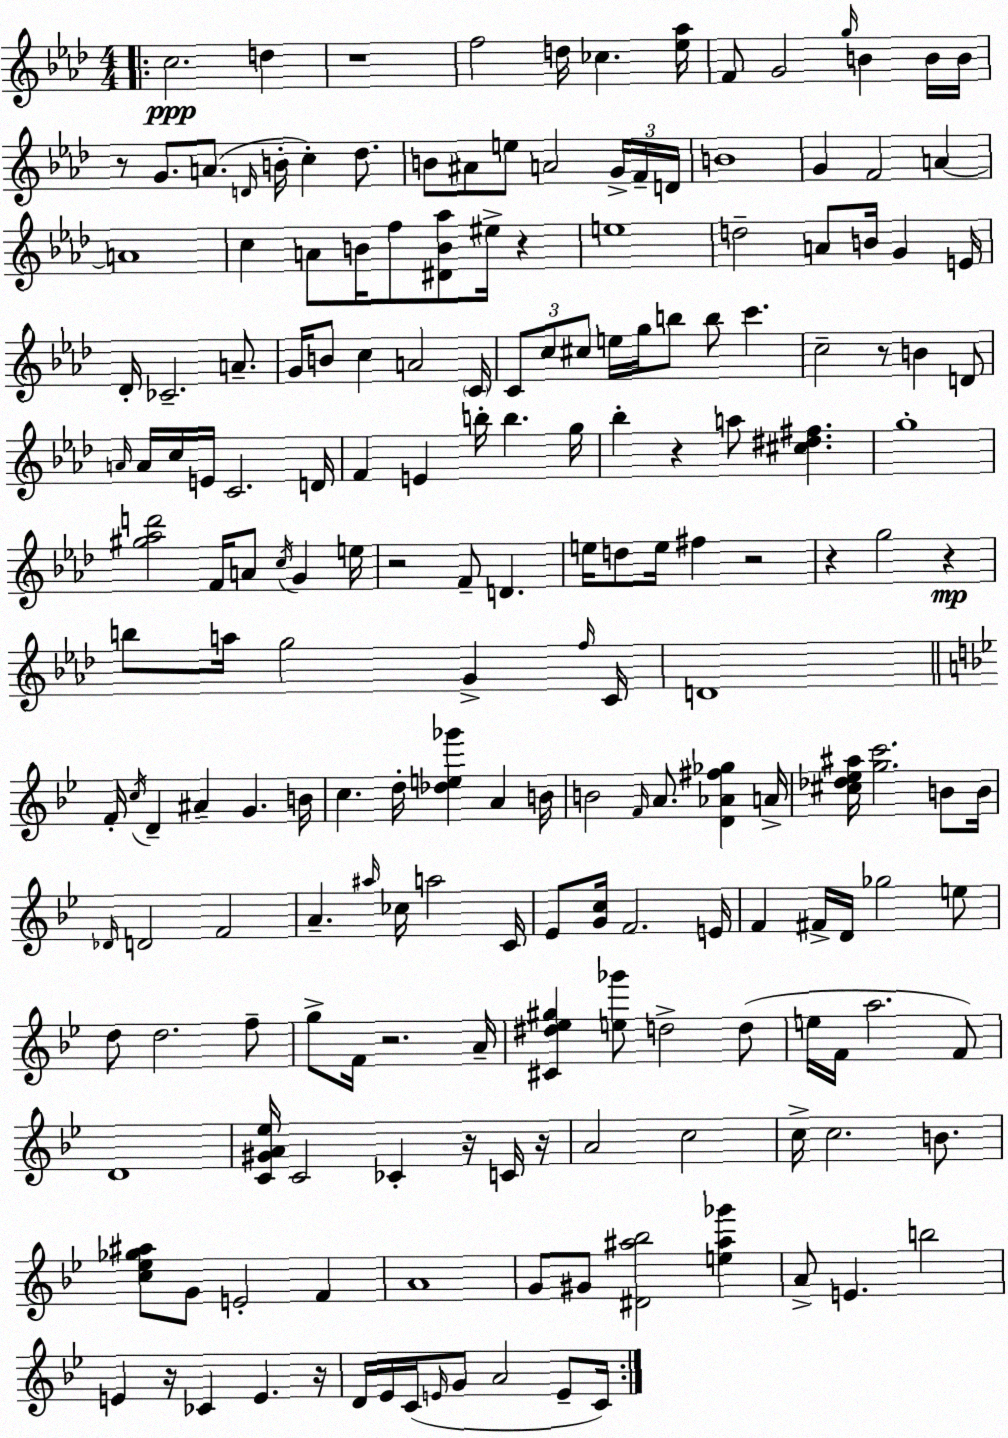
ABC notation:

X:1
T:
M:4/4
L:1/8
K:Ab
|: !ppp!c6 =d2 | z8 | f4 =d/2 _c3 [ea]/2 | F G4 {g/2} =B2 =B/2 =B/2 |
z G3/2 (=A3/2 {=D/2} .=B/2 .c2) _d3/2 | =B ^A =e =A4 (3!accent!G/2 !tenuto!F/2 =D/2 | =B8 | G2 F4 =A2- |
=A8 | c2 =A =B/2 f [^D=B_a] !accent!^e/2 z2 | =e8 | !tenuto!=d4 =A =B/2 G2 =E/2 |
.D/2 !tenuto!_C6 !tenuto!=A3/2 | G/2 =B c2 =A4 C/2 | (3C c ^c =e/2 g/2 =b =b =c'3 | !tenuto!c4 z =B2 =D |
{=A/2} =A/2 c/2 =E/2 C6 =D/2 | F2 =E2 .=b/2 =b3 g/2 | .b2 z2 =a [^c^d^f]3 | .g8 |
[^ga=d']4 F/2 =A {/c/2} =G2 =e/2 | z4 !tenuto!F =D3 | =e/2 =d =e/2 ^f2 z4 | z2 g4 !mp!z2 |
=b =a/2 g4 !accent!G2 {f/2} C/2 | =D8 ||
K:Gm
.F/2 {/c/2} !tenuto!D2 !tenuto!^A2 G3 =B/2 | c3 .d/2 [_d=e_g']2 A2 =B/2 | =B4 {F/2} A3/2 [D_A^f_g]2 !accent!=A/2 | [^c_de^a]/2 [g=c']6 =B =B/2 |
{_D/2} =D4 F4 | !tenuto!A3 {^a/2} _c/2 =a4 =C/2 | E [Gc]/2 F6 =E/2 | F2 !accent!^F/2 D/2 _g4 =e |
d d6 !tenuto!f | !accent!g F/2 z6 !tenuto!A/2 | [^C^de^g]2 [=e_g'] !accent!=d4 (=d | =e/2 F/2 a6 F) |
D8 | [C^GAe]/2 C4 ._C2 z/2 =C/2 z/2 | A4 c4 | !accent!c/2 c6 =B3/2 |
[ce_g^a] =G .=E4 F2 | A8 | G ^G [^D^ab]4 [=e^a_g']2 | !accent!A =E3 =b4 |
=E2 z/2 _C2 =E3 z/2 | D/2 E/2 (C/2 {=E/2} G A4 !tenuto!=E C/2) :|